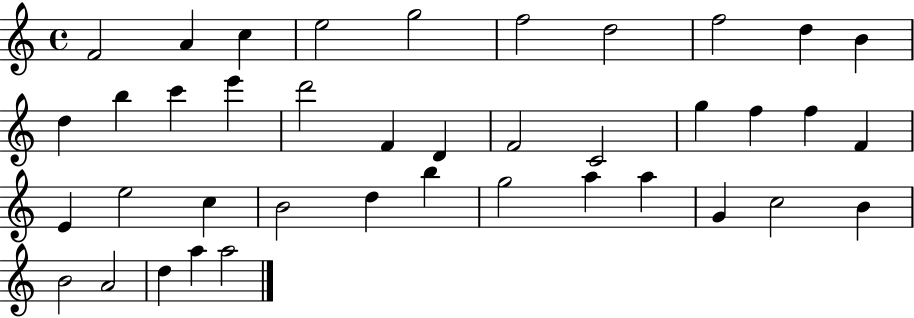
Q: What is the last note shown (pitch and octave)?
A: A5